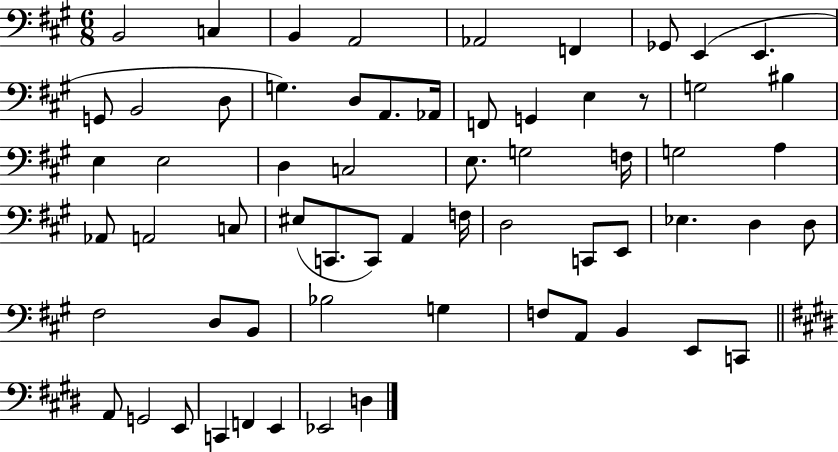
{
  \clef bass
  \numericTimeSignature
  \time 6/8
  \key a \major
  b,2 c4 | b,4 a,2 | aes,2 f,4 | ges,8 e,4( e,4. | \break g,8 b,2 d8 | g4.) d8 a,8. aes,16 | f,8 g,4 e4 r8 | g2 bis4 | \break e4 e2 | d4 c2 | e8. g2 f16 | g2 a4 | \break aes,8 a,2 c8 | eis8( c,8. c,8) a,4 f16 | d2 c,8 e,8 | ees4. d4 d8 | \break fis2 d8 b,8 | bes2 g4 | f8 a,8 b,4 e,8 c,8 | \bar "||" \break \key e \major a,8 g,2 e,8 | c,4 f,4 e,4 | ees,2 d4 | \bar "|."
}